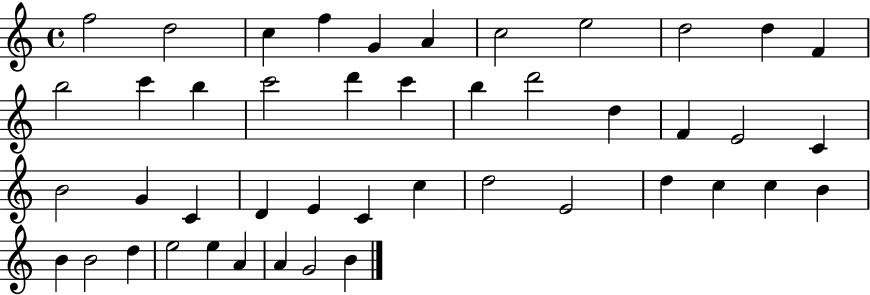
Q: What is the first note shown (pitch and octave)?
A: F5